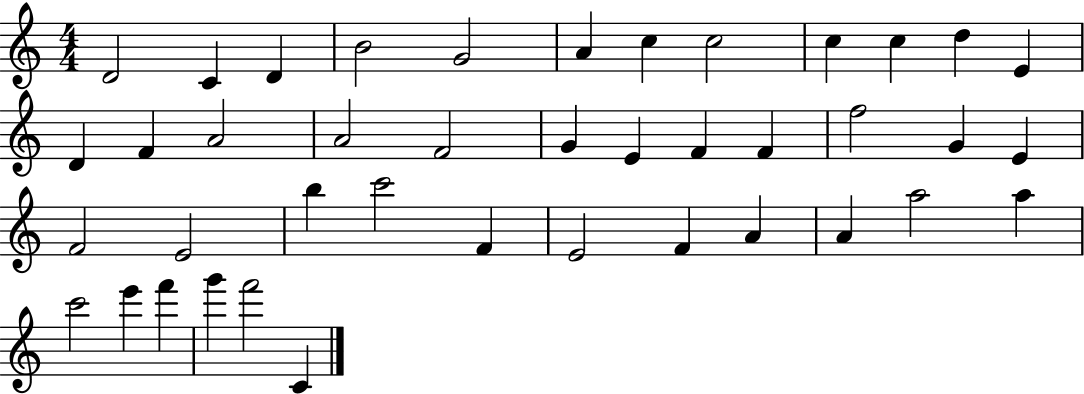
X:1
T:
M:4/4
L:1/8
K:C
D4 C2 D2 | B4 G4 | A2 c2 c4 | c2 c2 d2 E2 |
D2 F2 A4 | A4 F4 | G2 E2 F2 F2 | f4 G2 E2 |
F4 E4 | b2 c'4 F2 | E4 F2 A2 | A2 a4 a2 |
c'4 e'2 f'2 | g'2 f'4 C2 |]